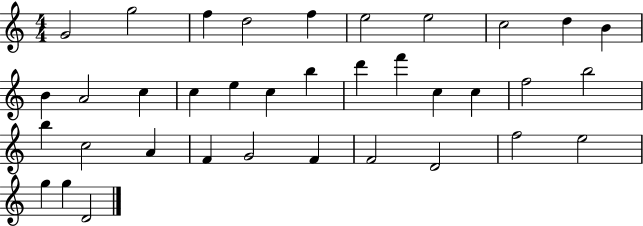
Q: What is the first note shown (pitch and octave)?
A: G4